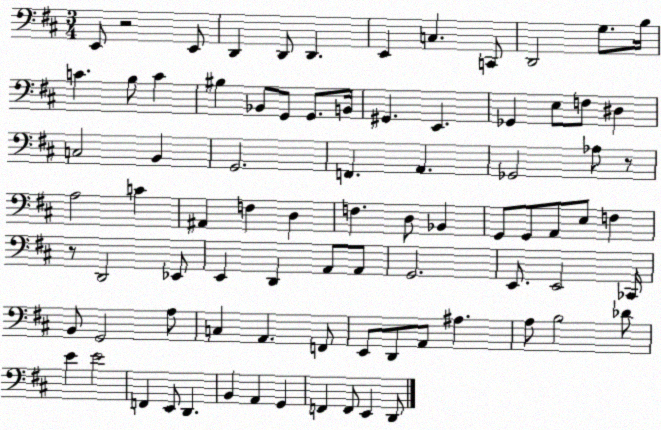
X:1
T:
M:3/4
L:1/8
K:D clef=bass
E,, z4 E,, | D,,2 D,, D,,3 | E,,2 =C,3 =C,, | D,,4 G,3/2 B,/2 |
=C3 B, =C2 | ^B,2 _B,, G,, G,,3/2 =B,,/2 | ^G,,3 E,,3 | _G,,2 E, =F, ^D,2 |
=C,4 B,,2 | G,,6 | =F,,3 A,,3 | _G,,4 _A, z |
A,4 =C2 | ^A,,2 =F,2 D,2 | =F,3 D, _B,,2 | G,, G,, A,, E, =F,2 |
z D,,4 _E,, | E,,2 D,,2 A,, A,, | G,,6 | E,,3/2 E,,4 _C,,/2 |
B,, G,,4 A, | =C,2 A,,3 =F,, | E,, D,, A,, ^A,3 | A, B,4 _D |
E2 E4 | =F,,2 E,, D,,3 | B,,2 A,,2 G,,2 | =F,,2 =F,, E,,2 D,, |]